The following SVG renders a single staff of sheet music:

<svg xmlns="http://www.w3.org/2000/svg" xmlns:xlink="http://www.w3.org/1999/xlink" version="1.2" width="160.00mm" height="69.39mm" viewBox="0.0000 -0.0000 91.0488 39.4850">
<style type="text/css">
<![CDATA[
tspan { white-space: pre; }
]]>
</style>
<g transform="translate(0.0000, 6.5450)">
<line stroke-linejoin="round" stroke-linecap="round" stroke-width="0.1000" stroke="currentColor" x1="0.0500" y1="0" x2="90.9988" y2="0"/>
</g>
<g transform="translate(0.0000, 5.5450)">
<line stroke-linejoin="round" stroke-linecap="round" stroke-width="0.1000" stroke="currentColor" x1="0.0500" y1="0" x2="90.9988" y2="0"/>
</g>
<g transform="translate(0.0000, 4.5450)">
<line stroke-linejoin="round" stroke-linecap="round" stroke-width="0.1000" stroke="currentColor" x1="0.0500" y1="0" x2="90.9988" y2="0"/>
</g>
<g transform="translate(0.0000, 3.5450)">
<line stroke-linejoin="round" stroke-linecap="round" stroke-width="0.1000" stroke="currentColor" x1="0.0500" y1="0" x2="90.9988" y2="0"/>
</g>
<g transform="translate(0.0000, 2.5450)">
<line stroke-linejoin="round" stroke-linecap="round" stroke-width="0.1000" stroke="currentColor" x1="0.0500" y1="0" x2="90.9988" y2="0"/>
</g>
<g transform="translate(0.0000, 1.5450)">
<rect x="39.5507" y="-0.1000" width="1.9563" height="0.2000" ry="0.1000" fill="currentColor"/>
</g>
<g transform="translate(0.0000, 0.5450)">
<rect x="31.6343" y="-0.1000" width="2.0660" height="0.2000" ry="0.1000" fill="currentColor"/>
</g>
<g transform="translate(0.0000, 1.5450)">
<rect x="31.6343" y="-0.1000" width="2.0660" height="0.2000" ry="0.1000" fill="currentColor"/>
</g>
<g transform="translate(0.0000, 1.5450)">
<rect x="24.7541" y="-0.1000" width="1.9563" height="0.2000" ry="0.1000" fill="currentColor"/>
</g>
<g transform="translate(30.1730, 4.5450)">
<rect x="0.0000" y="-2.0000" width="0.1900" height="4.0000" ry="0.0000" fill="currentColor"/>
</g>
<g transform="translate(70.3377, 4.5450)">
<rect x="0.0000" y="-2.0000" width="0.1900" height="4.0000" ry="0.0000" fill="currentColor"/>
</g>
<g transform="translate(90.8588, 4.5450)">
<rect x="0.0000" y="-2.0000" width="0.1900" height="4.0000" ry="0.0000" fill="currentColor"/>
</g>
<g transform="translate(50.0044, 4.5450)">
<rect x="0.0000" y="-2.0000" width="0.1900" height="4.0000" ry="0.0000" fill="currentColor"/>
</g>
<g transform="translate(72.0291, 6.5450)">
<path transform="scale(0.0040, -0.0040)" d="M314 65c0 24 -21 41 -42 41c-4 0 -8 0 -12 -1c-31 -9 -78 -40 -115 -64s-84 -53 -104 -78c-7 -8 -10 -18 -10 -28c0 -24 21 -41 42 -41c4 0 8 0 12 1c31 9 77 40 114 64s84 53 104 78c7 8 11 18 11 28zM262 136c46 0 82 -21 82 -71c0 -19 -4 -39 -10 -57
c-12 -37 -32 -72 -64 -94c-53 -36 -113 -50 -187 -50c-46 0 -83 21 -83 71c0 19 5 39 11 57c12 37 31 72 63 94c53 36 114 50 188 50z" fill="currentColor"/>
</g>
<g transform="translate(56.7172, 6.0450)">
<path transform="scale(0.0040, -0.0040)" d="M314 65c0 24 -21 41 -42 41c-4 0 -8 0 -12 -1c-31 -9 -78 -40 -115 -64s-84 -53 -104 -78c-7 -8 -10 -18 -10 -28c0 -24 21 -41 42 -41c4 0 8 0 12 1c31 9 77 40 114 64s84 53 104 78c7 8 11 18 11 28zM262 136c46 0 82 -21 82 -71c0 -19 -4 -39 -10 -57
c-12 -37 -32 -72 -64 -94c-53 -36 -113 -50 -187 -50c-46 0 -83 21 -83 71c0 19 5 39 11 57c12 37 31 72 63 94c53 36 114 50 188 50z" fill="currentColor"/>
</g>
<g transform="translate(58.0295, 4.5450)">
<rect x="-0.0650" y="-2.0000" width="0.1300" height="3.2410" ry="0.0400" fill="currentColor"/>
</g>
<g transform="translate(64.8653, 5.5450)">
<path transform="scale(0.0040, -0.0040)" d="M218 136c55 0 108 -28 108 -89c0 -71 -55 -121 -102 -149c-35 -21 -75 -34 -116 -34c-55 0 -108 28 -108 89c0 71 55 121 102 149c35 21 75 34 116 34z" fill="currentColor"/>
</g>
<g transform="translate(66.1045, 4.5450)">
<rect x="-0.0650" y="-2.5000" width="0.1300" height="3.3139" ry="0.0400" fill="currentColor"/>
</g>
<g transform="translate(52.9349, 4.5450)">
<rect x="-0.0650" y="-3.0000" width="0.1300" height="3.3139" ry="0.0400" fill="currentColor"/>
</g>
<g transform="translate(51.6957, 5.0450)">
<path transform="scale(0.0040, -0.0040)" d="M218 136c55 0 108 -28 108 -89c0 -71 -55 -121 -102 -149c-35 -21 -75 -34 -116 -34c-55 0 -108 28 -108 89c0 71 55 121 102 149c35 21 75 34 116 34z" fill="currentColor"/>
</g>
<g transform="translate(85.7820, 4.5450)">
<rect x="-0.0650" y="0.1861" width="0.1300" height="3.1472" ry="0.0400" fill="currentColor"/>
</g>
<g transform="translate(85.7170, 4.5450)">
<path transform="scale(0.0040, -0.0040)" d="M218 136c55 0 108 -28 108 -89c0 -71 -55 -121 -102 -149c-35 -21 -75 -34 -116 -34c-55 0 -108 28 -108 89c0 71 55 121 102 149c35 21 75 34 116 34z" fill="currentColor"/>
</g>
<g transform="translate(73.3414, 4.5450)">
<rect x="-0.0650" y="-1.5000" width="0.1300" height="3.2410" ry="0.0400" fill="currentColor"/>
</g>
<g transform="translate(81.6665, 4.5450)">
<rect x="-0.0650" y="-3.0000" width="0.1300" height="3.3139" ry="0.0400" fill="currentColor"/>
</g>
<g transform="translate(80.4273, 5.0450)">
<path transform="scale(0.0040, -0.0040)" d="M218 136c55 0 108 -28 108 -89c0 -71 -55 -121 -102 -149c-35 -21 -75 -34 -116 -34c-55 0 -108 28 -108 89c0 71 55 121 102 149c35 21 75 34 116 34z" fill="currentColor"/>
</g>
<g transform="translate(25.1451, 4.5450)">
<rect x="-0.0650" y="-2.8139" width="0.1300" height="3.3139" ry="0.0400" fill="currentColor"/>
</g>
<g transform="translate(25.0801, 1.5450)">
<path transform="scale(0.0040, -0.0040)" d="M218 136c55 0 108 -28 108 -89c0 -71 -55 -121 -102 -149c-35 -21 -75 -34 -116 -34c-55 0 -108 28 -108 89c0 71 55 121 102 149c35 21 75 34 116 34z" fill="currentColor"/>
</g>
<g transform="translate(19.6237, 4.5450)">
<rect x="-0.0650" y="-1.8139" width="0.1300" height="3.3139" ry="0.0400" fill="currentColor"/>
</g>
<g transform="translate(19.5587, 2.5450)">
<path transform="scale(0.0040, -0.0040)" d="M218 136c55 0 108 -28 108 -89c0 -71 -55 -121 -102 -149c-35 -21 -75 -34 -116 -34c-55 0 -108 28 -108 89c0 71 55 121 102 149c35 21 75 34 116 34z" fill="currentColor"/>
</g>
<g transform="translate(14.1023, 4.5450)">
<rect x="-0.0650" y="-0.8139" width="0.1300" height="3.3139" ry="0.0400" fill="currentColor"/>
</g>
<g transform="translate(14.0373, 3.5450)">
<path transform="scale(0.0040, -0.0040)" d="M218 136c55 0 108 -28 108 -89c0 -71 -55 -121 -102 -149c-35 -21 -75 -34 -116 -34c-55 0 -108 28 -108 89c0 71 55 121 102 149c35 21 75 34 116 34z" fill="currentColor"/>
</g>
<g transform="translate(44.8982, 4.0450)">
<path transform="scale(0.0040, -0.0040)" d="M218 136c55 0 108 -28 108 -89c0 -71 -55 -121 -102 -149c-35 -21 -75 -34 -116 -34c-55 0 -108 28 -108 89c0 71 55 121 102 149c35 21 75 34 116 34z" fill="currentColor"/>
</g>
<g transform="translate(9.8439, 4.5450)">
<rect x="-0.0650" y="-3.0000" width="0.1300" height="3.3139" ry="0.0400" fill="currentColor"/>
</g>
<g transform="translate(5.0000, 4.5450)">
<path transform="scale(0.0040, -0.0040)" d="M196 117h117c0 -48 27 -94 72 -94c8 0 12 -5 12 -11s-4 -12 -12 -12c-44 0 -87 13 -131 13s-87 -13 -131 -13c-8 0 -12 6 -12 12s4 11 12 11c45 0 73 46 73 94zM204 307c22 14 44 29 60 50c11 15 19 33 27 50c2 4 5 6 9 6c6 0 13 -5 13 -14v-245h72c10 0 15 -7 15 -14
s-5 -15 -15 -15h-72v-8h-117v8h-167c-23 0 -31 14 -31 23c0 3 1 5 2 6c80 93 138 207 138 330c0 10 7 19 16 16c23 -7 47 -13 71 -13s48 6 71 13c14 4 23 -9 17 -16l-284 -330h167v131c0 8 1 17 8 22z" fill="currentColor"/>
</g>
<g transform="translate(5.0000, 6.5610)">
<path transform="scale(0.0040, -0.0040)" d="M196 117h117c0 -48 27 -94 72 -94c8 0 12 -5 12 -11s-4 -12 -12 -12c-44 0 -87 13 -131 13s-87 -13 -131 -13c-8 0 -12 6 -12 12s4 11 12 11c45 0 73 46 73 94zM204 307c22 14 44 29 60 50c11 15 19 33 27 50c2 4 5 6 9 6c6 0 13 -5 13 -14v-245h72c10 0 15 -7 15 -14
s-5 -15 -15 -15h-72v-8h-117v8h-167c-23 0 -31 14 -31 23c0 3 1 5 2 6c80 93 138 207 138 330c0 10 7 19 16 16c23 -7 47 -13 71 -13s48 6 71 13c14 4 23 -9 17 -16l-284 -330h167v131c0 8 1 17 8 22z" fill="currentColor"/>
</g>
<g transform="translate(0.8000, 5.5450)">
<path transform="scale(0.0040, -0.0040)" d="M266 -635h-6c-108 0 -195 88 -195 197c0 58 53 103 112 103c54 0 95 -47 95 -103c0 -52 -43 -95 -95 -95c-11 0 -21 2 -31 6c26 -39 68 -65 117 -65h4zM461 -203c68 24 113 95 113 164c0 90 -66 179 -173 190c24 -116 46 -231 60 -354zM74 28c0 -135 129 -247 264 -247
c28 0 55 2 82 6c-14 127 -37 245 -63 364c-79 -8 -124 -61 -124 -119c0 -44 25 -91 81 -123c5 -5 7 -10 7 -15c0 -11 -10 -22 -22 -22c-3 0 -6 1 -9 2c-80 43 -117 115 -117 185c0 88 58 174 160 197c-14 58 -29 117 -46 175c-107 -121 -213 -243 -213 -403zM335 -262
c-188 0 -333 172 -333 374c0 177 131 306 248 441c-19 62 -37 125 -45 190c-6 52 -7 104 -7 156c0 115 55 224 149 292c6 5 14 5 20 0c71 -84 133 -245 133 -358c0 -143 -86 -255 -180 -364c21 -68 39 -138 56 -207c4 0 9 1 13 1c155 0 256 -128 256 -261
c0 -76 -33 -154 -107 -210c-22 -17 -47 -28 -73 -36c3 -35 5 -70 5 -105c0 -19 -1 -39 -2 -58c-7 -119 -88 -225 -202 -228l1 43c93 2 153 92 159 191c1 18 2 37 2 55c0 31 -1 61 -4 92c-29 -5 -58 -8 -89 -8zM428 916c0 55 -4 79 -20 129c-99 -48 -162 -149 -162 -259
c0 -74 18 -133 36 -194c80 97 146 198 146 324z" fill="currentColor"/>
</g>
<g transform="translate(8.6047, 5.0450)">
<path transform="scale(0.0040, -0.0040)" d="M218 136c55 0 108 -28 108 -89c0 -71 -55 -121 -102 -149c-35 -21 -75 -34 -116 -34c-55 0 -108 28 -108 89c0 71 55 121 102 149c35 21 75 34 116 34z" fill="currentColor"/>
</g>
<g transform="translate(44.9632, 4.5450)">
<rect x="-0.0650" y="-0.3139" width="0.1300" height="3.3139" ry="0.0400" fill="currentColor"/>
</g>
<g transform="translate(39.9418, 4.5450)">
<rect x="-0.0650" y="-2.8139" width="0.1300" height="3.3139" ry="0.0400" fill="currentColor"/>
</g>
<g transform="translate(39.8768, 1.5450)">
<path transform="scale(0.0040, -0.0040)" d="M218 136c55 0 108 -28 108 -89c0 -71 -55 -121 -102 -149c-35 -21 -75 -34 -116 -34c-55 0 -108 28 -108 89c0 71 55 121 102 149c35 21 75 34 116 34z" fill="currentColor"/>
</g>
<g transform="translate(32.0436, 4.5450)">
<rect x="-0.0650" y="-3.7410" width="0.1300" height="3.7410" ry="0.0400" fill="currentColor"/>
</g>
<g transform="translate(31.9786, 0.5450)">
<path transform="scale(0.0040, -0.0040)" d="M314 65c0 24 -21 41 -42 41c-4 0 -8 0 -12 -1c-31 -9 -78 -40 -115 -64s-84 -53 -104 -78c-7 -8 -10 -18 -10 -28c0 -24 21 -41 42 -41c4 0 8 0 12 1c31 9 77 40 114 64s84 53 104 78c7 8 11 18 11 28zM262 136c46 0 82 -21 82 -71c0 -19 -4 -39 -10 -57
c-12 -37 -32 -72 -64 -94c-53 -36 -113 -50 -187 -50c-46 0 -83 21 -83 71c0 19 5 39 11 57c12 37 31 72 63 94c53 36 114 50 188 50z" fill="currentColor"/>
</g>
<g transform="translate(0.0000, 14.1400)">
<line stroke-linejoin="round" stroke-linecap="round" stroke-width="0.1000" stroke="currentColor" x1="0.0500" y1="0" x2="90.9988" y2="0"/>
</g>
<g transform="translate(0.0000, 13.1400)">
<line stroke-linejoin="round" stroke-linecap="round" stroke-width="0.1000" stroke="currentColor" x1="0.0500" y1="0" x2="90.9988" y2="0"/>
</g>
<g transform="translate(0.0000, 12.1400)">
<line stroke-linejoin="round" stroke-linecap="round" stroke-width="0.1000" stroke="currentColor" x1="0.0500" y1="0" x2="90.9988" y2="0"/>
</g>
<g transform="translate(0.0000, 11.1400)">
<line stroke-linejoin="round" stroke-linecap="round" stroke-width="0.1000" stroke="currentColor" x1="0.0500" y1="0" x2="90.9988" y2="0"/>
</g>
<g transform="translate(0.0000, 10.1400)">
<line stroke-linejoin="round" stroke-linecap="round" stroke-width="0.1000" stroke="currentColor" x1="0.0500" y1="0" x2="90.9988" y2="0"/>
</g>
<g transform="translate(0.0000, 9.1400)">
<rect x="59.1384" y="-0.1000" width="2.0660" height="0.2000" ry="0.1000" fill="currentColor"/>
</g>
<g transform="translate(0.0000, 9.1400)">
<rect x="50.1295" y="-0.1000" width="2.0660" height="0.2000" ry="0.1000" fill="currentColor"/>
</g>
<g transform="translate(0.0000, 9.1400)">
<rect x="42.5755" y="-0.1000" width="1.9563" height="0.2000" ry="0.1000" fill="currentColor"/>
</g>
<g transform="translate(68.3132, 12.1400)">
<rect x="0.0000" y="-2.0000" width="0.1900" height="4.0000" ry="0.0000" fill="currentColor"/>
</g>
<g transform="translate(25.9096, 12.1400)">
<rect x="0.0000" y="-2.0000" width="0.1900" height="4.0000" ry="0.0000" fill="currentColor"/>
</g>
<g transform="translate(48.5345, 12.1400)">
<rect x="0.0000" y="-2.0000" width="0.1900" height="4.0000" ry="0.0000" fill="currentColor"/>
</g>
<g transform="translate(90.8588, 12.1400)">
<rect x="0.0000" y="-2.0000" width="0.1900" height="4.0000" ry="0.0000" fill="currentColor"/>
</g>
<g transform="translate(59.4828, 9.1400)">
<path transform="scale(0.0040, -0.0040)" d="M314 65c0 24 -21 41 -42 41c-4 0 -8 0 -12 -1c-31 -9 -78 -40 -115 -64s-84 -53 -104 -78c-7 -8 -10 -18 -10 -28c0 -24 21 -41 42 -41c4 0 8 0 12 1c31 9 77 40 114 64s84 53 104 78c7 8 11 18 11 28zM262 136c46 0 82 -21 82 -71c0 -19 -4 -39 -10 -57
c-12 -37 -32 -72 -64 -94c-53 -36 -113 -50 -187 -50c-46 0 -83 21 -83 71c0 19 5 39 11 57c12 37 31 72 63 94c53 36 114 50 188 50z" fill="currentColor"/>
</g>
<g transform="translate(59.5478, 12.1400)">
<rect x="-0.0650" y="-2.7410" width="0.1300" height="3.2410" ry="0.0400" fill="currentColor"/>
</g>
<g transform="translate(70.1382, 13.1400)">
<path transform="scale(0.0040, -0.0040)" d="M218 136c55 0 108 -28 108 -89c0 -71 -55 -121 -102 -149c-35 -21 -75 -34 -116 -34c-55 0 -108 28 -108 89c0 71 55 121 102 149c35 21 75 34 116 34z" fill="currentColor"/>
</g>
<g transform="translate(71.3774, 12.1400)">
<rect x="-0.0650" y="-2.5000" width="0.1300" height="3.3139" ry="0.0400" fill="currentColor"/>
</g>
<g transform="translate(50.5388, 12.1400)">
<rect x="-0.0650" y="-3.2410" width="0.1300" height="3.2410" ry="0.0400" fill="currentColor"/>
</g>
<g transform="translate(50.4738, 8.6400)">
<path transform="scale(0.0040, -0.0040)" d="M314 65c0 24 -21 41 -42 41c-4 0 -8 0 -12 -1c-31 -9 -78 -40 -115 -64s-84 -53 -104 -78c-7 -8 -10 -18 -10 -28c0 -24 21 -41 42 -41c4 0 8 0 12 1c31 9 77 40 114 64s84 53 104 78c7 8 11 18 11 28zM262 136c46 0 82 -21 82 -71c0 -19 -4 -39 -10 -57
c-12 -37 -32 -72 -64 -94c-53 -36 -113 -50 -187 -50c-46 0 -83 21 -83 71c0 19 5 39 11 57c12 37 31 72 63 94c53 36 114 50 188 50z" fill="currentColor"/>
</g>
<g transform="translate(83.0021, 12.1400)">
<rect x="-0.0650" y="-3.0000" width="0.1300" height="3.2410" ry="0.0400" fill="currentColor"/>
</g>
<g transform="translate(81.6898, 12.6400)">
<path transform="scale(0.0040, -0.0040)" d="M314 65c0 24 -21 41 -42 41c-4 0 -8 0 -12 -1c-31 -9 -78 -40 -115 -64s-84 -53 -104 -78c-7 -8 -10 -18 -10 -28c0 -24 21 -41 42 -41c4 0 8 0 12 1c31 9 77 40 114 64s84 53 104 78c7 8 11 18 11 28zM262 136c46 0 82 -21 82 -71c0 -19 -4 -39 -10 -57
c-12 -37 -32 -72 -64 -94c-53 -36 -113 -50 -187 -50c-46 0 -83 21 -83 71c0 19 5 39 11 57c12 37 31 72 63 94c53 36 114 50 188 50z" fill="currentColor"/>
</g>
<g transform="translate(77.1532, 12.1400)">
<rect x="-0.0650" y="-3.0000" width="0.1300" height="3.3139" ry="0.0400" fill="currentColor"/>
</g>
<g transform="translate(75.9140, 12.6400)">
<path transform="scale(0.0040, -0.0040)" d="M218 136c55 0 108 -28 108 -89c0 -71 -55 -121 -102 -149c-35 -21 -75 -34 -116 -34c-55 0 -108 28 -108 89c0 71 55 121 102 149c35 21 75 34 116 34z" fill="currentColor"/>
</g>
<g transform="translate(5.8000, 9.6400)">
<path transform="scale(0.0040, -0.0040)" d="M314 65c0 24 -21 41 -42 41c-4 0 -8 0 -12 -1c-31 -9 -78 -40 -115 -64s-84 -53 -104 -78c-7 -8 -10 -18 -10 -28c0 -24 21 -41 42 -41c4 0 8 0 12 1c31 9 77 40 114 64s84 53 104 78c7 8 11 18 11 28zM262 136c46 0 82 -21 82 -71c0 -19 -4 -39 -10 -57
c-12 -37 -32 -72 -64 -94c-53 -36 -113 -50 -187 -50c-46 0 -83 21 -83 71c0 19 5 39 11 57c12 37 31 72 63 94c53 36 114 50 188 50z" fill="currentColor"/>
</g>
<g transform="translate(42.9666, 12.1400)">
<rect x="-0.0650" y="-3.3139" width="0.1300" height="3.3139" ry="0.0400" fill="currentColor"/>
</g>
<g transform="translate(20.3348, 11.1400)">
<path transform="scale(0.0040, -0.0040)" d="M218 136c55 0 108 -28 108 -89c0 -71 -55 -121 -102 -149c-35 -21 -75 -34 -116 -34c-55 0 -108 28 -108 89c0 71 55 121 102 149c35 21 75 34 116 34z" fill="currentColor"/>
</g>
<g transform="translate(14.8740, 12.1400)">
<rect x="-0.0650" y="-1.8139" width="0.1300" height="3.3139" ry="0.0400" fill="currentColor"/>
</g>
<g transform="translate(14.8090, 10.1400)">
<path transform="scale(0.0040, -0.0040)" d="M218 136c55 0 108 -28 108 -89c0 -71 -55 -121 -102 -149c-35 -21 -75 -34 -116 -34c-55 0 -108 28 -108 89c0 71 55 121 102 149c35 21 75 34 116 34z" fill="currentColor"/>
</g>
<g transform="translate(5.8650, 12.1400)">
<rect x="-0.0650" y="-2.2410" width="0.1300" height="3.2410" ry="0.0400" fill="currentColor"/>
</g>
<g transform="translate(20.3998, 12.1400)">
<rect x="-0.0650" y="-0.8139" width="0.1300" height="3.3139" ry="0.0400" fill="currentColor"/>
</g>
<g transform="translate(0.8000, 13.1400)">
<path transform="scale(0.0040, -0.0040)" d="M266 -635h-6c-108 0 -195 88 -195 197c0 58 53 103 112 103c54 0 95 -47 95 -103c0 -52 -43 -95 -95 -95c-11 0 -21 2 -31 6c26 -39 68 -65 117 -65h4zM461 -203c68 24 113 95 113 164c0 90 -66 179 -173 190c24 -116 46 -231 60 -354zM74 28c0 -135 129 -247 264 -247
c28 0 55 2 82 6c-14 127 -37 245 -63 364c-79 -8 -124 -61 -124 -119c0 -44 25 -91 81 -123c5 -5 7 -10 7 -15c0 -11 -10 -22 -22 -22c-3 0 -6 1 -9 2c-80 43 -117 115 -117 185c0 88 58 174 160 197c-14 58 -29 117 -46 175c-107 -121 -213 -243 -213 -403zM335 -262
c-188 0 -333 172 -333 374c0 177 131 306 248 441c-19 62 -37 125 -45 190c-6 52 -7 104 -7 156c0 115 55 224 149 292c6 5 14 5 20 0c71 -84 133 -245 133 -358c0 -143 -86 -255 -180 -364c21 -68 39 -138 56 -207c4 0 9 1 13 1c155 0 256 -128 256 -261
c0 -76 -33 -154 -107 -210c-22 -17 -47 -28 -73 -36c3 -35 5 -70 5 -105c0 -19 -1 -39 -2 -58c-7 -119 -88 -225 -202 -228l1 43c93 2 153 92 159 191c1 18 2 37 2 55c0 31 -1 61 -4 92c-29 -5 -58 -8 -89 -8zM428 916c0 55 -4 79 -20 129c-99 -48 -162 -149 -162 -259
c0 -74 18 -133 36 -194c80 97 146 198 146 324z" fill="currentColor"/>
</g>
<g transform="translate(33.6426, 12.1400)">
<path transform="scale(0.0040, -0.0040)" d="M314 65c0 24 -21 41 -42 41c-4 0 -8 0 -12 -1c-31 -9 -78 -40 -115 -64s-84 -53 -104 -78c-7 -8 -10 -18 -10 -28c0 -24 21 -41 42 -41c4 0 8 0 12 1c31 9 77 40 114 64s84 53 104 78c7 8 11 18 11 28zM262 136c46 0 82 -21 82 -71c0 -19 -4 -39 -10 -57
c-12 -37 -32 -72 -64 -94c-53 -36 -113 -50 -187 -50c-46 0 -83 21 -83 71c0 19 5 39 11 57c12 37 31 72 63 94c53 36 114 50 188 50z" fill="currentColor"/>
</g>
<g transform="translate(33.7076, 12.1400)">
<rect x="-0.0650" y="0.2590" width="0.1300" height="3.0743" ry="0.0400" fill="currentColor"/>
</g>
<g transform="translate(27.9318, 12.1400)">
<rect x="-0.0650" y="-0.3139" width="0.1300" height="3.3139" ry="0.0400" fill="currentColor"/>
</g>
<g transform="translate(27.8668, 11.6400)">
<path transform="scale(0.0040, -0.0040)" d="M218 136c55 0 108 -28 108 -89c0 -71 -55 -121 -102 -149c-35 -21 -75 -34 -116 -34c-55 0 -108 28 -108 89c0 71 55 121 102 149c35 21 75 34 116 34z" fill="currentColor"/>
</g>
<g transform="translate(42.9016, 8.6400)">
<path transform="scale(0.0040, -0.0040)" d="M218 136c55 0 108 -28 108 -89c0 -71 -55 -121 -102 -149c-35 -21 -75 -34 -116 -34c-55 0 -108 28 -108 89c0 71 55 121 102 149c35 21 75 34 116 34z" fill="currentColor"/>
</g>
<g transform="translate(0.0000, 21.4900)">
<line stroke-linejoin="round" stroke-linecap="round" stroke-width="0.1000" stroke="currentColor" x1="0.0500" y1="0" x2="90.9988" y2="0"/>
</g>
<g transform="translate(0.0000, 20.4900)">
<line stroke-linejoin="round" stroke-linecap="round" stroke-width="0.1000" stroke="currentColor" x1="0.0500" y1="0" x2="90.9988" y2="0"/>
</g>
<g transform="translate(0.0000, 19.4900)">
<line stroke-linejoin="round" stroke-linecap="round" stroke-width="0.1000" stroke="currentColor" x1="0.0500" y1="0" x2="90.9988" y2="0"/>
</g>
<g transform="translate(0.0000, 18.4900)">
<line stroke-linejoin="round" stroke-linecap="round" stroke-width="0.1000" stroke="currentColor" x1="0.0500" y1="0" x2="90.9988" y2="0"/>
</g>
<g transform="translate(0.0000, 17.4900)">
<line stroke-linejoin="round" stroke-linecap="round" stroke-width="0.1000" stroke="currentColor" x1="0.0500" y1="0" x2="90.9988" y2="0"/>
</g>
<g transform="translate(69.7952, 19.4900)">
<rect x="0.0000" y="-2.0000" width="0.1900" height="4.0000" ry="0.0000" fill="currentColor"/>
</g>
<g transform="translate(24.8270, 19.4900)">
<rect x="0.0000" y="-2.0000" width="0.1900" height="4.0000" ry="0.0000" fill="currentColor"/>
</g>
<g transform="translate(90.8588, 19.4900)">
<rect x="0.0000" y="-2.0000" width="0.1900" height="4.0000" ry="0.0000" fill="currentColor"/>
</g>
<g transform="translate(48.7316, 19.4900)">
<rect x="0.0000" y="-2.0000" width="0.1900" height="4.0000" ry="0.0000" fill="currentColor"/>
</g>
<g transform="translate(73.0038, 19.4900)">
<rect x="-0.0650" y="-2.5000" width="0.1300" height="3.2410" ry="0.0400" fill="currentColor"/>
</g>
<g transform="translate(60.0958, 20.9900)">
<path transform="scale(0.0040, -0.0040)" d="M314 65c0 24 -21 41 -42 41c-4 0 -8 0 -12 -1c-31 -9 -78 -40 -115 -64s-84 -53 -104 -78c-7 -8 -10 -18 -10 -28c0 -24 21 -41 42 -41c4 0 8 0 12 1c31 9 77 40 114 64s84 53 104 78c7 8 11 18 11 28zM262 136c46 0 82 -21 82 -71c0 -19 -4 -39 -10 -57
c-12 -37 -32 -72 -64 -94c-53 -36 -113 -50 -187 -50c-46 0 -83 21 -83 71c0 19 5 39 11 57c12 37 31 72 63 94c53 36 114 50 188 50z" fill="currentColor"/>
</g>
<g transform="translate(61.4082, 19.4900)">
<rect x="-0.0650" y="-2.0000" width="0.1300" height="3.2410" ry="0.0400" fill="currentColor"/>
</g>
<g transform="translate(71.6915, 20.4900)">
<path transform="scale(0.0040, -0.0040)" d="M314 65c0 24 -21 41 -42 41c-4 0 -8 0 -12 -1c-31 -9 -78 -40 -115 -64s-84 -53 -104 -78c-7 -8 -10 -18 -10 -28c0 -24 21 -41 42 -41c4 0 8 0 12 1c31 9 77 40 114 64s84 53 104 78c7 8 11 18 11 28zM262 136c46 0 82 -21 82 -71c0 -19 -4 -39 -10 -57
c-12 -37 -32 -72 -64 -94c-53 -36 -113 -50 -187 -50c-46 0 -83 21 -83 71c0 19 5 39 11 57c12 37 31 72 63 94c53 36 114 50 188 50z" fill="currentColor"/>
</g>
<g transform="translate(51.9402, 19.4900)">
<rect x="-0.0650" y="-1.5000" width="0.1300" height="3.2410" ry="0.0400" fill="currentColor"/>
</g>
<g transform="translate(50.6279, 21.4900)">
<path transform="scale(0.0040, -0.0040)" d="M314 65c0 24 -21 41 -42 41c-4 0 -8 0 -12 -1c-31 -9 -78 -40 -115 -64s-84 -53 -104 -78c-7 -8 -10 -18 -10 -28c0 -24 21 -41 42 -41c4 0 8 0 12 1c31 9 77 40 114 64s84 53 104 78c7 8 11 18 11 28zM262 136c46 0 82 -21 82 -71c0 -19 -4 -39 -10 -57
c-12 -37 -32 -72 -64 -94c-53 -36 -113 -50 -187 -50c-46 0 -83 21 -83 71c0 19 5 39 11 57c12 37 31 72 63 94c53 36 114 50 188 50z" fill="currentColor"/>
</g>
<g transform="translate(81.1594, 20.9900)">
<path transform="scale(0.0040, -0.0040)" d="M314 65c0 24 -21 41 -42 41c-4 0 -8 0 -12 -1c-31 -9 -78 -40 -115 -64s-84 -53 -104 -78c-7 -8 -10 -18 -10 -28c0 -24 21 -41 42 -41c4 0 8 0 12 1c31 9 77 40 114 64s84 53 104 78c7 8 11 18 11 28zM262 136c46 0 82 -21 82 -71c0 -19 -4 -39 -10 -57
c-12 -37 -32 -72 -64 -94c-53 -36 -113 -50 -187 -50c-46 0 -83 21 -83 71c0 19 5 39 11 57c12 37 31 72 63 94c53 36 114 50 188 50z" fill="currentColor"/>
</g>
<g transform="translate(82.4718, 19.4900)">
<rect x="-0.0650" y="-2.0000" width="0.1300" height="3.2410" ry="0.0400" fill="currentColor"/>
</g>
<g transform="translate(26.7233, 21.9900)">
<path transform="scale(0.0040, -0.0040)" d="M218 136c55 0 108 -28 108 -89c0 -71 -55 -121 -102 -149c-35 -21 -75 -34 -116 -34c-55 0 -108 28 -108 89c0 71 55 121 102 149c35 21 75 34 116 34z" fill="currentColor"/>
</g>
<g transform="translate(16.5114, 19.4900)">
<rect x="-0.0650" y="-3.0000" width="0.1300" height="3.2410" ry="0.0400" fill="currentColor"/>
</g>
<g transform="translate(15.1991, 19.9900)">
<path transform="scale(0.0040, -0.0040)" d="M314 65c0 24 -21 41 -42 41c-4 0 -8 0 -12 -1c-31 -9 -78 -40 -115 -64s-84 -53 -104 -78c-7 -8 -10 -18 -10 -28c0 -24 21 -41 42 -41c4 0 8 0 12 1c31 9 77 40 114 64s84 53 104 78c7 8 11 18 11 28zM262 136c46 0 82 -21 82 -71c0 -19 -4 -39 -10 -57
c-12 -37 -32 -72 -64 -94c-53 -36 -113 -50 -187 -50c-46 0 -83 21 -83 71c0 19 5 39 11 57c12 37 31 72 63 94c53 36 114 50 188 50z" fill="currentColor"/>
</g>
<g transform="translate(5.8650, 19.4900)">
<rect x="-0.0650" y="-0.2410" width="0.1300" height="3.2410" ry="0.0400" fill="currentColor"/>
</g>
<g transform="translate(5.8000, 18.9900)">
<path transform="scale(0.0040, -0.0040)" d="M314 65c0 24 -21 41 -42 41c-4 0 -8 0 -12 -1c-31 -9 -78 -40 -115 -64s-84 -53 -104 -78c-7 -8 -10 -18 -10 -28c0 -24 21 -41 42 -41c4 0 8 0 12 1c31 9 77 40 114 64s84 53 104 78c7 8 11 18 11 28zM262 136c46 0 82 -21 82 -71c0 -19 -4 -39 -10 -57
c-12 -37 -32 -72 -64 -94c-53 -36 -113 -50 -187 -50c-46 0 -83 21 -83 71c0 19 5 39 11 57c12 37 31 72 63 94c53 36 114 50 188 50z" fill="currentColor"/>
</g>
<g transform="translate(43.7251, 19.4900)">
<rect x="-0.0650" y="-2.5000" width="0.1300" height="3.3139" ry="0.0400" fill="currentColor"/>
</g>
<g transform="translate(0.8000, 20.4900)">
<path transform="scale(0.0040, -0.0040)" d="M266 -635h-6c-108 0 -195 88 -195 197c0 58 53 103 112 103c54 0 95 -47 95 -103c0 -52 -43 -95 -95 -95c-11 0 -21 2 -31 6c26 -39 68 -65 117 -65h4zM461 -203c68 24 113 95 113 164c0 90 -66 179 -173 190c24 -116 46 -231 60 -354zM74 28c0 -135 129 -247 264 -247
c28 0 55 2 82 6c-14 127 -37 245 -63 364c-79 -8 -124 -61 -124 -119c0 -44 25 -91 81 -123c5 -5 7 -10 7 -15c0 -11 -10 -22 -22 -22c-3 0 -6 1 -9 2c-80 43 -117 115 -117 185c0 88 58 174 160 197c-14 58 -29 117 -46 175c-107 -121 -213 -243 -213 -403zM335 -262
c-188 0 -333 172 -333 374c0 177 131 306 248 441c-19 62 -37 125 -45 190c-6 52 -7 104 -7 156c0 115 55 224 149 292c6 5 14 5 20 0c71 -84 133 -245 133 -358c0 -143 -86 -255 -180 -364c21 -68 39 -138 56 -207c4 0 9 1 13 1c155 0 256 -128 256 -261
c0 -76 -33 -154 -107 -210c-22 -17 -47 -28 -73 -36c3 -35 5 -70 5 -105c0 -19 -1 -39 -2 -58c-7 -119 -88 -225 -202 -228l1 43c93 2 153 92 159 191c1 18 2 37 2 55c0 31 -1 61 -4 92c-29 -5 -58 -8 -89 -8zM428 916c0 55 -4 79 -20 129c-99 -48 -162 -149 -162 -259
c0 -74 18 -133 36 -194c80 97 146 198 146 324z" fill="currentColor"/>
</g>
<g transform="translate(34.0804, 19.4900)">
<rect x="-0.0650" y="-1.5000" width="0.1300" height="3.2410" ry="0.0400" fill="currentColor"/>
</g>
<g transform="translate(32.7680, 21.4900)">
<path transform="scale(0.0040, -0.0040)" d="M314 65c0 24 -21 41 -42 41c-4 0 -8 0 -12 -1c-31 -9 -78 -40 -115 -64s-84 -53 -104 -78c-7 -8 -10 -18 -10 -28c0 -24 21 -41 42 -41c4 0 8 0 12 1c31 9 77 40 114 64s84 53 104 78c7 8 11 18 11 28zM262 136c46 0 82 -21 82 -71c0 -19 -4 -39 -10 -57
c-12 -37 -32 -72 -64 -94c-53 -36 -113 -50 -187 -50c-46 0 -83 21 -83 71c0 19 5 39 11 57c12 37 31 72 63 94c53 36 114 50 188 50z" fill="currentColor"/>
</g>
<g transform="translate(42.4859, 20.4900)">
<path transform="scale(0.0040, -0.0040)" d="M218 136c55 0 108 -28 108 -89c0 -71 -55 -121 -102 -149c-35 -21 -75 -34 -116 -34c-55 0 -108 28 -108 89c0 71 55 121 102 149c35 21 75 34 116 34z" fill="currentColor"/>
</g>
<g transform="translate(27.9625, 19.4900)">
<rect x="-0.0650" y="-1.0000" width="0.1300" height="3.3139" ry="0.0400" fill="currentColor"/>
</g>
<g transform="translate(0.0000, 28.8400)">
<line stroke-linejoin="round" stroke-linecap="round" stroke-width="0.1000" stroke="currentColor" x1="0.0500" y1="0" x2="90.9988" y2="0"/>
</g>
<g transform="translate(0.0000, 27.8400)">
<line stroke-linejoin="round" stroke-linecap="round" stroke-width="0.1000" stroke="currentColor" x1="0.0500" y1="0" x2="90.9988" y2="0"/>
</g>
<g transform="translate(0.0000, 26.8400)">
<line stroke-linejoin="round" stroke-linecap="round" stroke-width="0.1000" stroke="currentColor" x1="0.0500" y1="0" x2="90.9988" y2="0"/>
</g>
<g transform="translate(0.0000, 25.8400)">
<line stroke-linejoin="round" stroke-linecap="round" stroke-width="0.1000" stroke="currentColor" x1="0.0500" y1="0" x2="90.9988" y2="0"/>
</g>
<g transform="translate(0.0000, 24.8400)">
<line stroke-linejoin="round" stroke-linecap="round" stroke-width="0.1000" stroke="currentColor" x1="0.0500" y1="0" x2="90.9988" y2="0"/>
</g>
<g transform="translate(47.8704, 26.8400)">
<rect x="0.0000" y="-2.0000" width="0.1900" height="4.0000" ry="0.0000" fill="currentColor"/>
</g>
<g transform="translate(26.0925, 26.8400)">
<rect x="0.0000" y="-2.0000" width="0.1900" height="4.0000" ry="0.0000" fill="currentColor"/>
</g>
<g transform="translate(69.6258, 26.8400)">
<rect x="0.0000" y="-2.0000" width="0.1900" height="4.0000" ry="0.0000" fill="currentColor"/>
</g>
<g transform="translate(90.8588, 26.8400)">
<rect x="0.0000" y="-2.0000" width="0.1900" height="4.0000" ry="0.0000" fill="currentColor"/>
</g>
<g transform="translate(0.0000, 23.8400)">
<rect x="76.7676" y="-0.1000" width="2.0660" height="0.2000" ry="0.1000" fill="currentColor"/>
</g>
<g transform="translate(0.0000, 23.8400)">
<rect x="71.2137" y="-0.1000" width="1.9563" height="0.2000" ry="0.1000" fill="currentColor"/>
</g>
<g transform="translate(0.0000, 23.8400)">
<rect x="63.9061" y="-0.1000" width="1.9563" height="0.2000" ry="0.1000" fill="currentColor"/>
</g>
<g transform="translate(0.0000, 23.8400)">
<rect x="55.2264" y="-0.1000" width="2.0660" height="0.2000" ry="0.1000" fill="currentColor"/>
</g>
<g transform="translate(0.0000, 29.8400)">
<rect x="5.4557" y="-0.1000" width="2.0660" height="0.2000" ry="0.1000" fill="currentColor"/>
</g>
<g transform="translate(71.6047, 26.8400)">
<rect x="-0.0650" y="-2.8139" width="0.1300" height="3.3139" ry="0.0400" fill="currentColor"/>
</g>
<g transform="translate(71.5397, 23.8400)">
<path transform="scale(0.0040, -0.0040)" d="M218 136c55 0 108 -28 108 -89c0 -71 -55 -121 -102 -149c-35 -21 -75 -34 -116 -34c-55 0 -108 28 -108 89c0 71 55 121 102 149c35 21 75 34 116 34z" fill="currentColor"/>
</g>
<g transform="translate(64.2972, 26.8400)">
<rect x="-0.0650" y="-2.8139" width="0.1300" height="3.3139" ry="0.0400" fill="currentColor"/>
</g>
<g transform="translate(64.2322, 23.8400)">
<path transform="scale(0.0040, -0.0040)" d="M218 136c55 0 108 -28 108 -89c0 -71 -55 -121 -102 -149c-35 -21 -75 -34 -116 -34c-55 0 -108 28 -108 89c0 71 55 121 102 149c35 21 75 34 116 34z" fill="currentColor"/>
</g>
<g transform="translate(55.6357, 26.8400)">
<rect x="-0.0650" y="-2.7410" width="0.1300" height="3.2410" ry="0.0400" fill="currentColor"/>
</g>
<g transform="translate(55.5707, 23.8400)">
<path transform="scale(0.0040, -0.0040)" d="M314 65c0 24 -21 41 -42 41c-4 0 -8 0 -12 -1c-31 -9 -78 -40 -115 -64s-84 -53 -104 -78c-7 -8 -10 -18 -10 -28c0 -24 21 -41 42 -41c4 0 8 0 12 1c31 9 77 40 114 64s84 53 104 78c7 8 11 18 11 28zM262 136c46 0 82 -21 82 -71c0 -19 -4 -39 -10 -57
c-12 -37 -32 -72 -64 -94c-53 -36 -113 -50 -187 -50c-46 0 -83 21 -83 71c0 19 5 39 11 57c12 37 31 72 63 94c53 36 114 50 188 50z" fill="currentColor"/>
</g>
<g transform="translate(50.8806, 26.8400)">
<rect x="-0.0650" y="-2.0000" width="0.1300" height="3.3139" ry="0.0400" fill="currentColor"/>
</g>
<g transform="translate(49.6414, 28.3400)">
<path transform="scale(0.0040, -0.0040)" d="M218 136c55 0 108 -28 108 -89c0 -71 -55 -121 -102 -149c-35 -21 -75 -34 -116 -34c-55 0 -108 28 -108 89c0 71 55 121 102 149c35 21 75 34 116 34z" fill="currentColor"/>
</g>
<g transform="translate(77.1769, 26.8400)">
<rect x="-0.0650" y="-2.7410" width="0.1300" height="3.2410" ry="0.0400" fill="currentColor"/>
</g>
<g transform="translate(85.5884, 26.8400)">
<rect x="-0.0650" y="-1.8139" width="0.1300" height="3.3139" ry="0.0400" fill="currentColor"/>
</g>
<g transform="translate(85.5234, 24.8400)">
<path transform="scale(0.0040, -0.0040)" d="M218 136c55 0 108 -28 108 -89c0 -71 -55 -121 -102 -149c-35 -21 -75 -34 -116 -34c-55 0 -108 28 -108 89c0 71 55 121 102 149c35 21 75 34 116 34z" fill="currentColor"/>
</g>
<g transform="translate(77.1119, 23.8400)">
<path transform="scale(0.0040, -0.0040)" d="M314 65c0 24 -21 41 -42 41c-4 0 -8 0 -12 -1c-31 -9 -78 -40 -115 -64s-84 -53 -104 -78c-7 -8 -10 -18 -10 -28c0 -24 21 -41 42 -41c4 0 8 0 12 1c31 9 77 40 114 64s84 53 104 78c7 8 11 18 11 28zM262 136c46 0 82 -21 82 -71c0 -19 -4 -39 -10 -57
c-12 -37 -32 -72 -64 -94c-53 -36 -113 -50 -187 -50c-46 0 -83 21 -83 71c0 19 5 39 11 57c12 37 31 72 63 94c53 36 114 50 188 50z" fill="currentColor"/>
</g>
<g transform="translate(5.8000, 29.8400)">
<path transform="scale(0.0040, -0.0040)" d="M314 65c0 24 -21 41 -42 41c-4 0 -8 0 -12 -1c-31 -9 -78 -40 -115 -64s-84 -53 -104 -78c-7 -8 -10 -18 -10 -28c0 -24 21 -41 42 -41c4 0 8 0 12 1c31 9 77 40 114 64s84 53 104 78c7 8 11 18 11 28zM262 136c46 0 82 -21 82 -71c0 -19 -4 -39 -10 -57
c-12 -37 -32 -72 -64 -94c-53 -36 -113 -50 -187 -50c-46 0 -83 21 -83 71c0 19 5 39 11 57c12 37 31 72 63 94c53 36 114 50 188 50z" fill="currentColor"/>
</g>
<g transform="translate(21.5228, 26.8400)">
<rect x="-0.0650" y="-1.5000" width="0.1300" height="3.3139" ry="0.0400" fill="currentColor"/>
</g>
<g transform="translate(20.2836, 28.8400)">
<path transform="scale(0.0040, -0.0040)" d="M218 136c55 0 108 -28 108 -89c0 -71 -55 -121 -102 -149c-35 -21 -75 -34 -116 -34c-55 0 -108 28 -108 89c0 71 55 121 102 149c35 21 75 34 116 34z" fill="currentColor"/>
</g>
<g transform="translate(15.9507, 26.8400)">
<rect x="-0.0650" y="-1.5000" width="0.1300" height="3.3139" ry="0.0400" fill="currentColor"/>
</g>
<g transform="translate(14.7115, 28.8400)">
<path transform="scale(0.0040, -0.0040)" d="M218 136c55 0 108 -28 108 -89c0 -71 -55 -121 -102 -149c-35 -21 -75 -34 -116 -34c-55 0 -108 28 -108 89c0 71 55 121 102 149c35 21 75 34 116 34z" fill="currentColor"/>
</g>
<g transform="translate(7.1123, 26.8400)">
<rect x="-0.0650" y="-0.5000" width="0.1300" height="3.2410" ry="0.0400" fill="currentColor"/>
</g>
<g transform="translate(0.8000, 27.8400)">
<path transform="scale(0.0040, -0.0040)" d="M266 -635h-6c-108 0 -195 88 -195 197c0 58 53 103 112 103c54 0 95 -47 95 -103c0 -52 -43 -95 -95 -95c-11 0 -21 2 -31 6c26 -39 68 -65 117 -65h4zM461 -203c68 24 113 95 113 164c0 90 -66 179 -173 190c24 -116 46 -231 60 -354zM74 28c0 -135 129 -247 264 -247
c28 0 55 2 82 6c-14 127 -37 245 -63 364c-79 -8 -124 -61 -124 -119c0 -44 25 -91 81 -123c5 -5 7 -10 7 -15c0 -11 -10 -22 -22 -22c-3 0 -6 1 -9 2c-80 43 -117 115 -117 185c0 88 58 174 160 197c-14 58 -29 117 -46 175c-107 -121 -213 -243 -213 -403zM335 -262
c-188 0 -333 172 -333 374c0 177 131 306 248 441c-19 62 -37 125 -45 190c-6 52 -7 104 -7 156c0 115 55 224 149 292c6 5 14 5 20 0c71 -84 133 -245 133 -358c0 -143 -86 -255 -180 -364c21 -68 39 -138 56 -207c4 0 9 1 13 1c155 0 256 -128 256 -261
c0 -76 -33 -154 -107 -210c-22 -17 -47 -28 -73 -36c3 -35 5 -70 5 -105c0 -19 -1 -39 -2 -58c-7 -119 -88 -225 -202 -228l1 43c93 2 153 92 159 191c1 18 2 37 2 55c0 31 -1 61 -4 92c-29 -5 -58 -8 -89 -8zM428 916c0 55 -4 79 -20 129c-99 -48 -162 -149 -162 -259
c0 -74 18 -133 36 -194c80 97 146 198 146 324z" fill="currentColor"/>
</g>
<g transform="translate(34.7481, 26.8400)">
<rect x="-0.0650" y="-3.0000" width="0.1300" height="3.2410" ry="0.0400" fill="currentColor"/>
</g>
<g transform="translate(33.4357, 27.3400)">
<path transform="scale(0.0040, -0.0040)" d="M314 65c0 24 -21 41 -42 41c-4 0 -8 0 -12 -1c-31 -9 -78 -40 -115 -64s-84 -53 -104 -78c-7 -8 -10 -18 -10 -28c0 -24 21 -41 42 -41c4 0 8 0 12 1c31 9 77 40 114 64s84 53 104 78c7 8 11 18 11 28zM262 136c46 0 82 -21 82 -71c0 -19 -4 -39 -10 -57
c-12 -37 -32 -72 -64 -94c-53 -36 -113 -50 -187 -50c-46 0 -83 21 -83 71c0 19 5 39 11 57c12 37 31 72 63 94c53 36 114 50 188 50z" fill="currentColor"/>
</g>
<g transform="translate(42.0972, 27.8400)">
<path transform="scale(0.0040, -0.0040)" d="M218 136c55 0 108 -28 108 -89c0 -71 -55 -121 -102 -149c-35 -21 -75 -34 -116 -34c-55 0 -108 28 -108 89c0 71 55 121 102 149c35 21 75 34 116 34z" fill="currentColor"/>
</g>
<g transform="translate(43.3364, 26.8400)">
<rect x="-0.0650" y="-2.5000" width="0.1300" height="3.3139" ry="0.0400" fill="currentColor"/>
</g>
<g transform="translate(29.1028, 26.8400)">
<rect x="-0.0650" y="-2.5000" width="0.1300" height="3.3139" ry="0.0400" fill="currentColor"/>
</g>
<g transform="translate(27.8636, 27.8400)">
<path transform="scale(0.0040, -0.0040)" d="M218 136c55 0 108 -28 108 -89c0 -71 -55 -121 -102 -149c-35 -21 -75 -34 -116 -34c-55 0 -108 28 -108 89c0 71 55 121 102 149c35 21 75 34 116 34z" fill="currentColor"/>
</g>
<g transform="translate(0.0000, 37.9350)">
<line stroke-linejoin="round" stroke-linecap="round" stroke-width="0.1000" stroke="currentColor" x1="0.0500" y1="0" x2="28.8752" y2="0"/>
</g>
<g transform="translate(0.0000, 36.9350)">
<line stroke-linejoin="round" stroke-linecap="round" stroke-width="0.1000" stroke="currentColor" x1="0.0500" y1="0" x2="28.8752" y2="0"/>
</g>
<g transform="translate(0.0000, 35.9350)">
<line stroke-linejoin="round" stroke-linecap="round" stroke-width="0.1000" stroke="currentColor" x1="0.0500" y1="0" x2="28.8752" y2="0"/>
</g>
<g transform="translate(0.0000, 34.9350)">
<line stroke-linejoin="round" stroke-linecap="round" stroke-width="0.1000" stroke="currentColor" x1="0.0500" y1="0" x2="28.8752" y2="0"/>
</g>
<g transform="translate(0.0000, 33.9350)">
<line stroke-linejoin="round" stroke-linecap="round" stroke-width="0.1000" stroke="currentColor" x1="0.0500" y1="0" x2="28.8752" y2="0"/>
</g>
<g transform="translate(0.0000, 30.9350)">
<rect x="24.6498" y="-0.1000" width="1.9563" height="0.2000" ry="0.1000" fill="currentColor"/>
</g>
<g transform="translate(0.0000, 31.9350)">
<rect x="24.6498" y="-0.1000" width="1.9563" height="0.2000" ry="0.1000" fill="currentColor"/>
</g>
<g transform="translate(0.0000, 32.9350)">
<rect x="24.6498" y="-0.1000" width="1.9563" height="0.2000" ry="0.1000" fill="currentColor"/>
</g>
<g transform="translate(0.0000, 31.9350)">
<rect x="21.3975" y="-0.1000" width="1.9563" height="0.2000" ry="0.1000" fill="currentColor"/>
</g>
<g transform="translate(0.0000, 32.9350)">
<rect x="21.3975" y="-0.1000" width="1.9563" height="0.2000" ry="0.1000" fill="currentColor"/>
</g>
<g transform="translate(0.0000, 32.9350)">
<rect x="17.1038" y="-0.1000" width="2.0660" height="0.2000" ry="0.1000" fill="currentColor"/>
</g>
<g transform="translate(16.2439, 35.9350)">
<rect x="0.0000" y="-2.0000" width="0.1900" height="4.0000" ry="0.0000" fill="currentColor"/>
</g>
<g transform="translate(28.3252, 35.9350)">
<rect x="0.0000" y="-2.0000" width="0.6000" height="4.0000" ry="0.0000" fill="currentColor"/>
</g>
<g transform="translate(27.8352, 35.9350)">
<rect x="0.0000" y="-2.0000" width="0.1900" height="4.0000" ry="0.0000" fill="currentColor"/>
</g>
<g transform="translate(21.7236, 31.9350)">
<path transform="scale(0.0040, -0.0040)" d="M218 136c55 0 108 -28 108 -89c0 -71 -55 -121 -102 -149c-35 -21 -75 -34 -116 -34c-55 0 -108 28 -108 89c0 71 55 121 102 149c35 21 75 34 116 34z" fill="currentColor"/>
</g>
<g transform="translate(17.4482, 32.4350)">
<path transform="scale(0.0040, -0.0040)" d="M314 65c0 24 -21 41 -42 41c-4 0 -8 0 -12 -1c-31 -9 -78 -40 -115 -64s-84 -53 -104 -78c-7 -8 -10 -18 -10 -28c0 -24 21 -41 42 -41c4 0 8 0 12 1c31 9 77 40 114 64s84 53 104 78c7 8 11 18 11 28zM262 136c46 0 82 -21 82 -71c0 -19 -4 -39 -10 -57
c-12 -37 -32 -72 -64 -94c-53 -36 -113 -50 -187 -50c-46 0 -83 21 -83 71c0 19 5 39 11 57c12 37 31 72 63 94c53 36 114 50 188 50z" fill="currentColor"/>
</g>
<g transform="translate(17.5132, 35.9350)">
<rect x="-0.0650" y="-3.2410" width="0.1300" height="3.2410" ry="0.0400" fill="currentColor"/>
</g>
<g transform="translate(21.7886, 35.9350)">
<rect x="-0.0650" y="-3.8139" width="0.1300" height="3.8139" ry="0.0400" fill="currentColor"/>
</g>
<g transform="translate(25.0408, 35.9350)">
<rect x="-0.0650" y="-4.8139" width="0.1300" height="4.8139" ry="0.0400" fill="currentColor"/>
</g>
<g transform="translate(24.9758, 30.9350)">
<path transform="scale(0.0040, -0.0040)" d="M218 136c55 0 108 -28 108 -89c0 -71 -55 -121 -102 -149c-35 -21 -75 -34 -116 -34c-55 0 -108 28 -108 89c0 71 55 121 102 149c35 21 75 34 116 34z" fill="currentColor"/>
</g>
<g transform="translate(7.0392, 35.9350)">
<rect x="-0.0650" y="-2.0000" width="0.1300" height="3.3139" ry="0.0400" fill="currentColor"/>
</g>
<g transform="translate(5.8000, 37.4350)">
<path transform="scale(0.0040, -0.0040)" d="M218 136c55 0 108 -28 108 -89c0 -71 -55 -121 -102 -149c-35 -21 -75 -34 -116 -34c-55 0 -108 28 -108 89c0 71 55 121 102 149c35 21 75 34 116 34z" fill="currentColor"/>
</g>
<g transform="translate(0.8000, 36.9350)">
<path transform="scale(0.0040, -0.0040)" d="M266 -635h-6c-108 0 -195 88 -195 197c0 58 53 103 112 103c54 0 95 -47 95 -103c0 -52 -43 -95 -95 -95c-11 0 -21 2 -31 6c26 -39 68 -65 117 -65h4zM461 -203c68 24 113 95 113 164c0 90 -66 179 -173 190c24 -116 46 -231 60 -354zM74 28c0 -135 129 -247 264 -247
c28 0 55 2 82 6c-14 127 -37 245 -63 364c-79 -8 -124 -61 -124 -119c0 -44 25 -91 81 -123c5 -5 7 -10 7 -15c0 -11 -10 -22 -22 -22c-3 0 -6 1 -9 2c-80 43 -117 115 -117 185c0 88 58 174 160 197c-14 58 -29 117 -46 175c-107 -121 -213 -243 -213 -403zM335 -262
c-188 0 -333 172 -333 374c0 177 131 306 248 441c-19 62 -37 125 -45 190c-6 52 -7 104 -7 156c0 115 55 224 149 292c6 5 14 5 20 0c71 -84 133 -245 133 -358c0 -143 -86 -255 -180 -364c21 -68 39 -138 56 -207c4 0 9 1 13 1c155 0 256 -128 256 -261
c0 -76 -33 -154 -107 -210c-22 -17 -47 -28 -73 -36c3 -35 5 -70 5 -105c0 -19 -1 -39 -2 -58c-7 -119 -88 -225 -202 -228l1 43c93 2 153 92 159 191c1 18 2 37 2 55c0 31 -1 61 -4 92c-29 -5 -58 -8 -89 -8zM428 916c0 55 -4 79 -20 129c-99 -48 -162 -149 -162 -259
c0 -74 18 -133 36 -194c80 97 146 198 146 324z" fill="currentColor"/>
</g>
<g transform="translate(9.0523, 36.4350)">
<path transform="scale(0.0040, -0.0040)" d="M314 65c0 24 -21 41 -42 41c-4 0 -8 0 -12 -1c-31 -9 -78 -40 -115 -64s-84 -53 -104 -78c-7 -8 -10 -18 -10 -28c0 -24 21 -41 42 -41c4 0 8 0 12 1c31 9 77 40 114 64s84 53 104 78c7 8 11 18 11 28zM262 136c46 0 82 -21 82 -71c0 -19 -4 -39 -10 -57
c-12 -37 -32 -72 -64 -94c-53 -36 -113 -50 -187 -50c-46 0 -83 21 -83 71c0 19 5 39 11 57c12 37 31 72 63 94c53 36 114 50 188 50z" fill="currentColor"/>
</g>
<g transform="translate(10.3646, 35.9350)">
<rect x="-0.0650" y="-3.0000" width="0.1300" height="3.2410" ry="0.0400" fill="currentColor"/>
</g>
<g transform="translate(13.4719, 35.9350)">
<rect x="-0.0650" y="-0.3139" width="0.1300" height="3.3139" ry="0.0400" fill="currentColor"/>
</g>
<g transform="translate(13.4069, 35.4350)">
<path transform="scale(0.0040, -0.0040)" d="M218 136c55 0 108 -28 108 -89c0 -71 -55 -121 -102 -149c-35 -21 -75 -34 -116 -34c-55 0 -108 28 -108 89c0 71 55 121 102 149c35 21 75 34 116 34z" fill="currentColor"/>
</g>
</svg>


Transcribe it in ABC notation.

X:1
T:
M:4/4
L:1/8
K:C
A2 d2 f2 a2 | c'4 a2 c2 | A2 F4 G2 | E4 A2 B2 |
g4 f2 d2 | c2 B4 b2 | b4 a4 | G2 A2 A4 |
c4 A4 | D2 E4 G2 | E4 F4 | G4 F4 |
C4 E2 E2 | G2 A4 G2 | F2 a4 a2 | a2 a4 f2 |
F2 A4 c2 | b4 c'2 e'2 |]